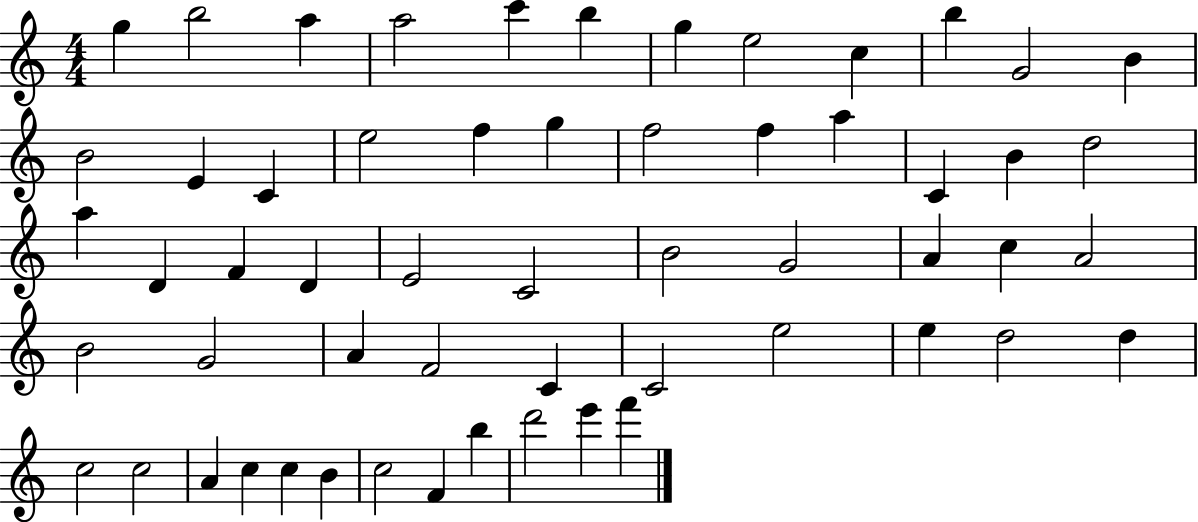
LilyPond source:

{
  \clef treble
  \numericTimeSignature
  \time 4/4
  \key c \major
  g''4 b''2 a''4 | a''2 c'''4 b''4 | g''4 e''2 c''4 | b''4 g'2 b'4 | \break b'2 e'4 c'4 | e''2 f''4 g''4 | f''2 f''4 a''4 | c'4 b'4 d''2 | \break a''4 d'4 f'4 d'4 | e'2 c'2 | b'2 g'2 | a'4 c''4 a'2 | \break b'2 g'2 | a'4 f'2 c'4 | c'2 e''2 | e''4 d''2 d''4 | \break c''2 c''2 | a'4 c''4 c''4 b'4 | c''2 f'4 b''4 | d'''2 e'''4 f'''4 | \break \bar "|."
}